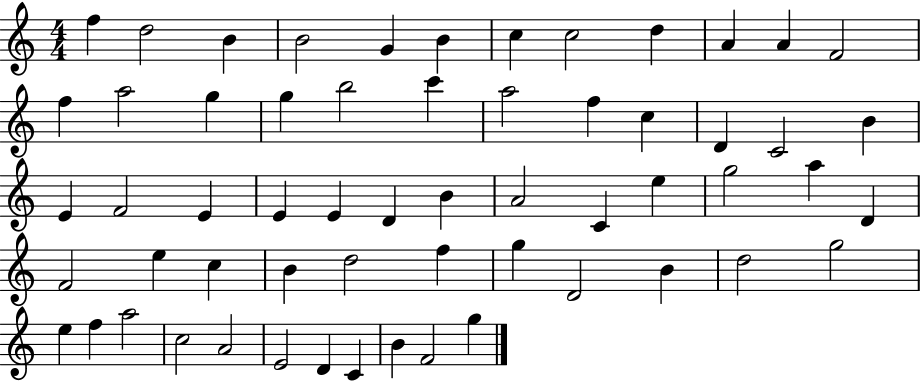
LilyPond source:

{
  \clef treble
  \numericTimeSignature
  \time 4/4
  \key c \major
  f''4 d''2 b'4 | b'2 g'4 b'4 | c''4 c''2 d''4 | a'4 a'4 f'2 | \break f''4 a''2 g''4 | g''4 b''2 c'''4 | a''2 f''4 c''4 | d'4 c'2 b'4 | \break e'4 f'2 e'4 | e'4 e'4 d'4 b'4 | a'2 c'4 e''4 | g''2 a''4 d'4 | \break f'2 e''4 c''4 | b'4 d''2 f''4 | g''4 d'2 b'4 | d''2 g''2 | \break e''4 f''4 a''2 | c''2 a'2 | e'2 d'4 c'4 | b'4 f'2 g''4 | \break \bar "|."
}